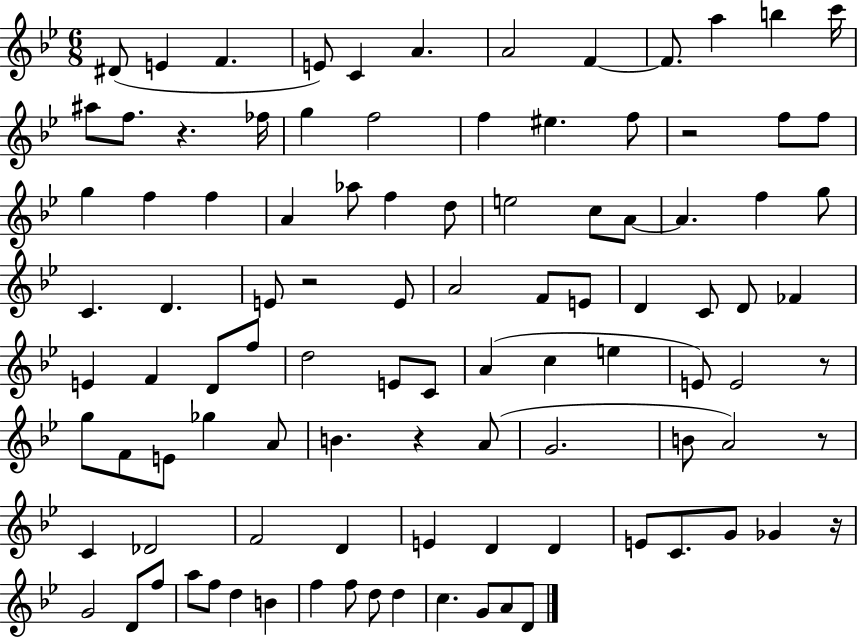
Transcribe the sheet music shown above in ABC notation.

X:1
T:
M:6/8
L:1/8
K:Bb
(^D =E2 F3 | =E) C2 A3 | A4 F2- | F3/2 a2 =b2 c'/2 |
^a f3/2 z3 _f/2 | g2 f4 | f2 ^e3 f | z4 f f |
g2 f2 f2 | A2 _a f2 d | =e4 c A- | A3 f2 g |
C3 D3 | =E z4 =E | A4 F =E | D2 C D _F2 |
=E2 F2 D f | d4 =E C | (A2 c2 =e2 | =E) =E4 z |
g F =E _g2 A | =B3 z2 (A | G6 | =B A4) z |
C2 _D4 | F4 D2 | =E2 D2 D2 | =E C3/2 G _G2 z/2 |
G4 D f | a f d2 =B2 | f2 f d d2 | c3 G A D |]